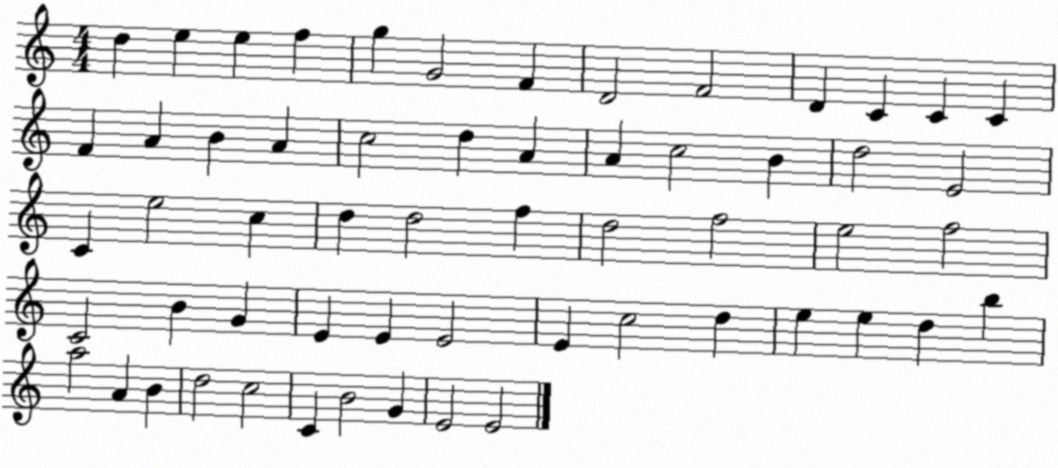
X:1
T:
M:4/4
L:1/8
K:C
d2 e2 e2 f2 | g2 G4 F2 | D4 F4 | D2 C2 C2 C2 |
F2 A2 B2 A2 | c4 d2 A2 | A2 c4 B2 | d4 E4 |
C2 e4 c2 | d2 d4 f2 | d4 f4 | e4 f4 |
C4 B2 G2 | E2 E2 E4 | E2 c4 d2 | e2 e2 d2 b2 |
a4 A2 B2 | d4 c4 | C2 B4 G2 | E4 E4 |]